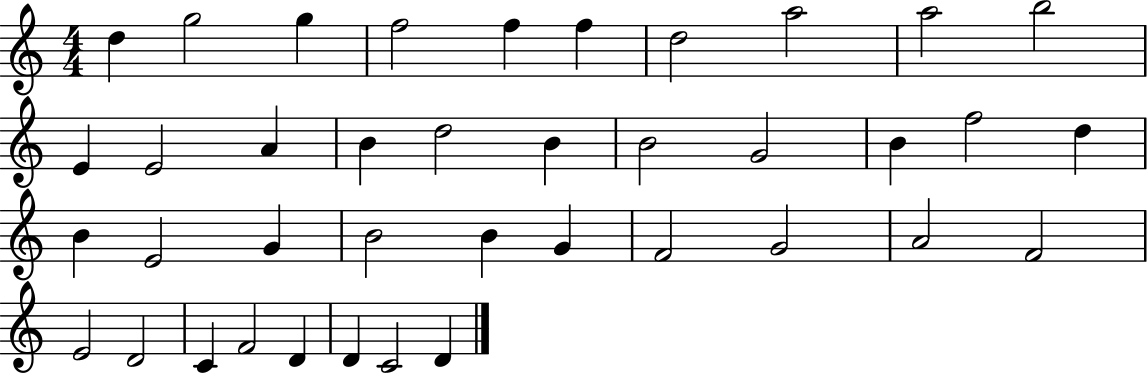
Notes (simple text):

D5/q G5/h G5/q F5/h F5/q F5/q D5/h A5/h A5/h B5/h E4/q E4/h A4/q B4/q D5/h B4/q B4/h G4/h B4/q F5/h D5/q B4/q E4/h G4/q B4/h B4/q G4/q F4/h G4/h A4/h F4/h E4/h D4/h C4/q F4/h D4/q D4/q C4/h D4/q